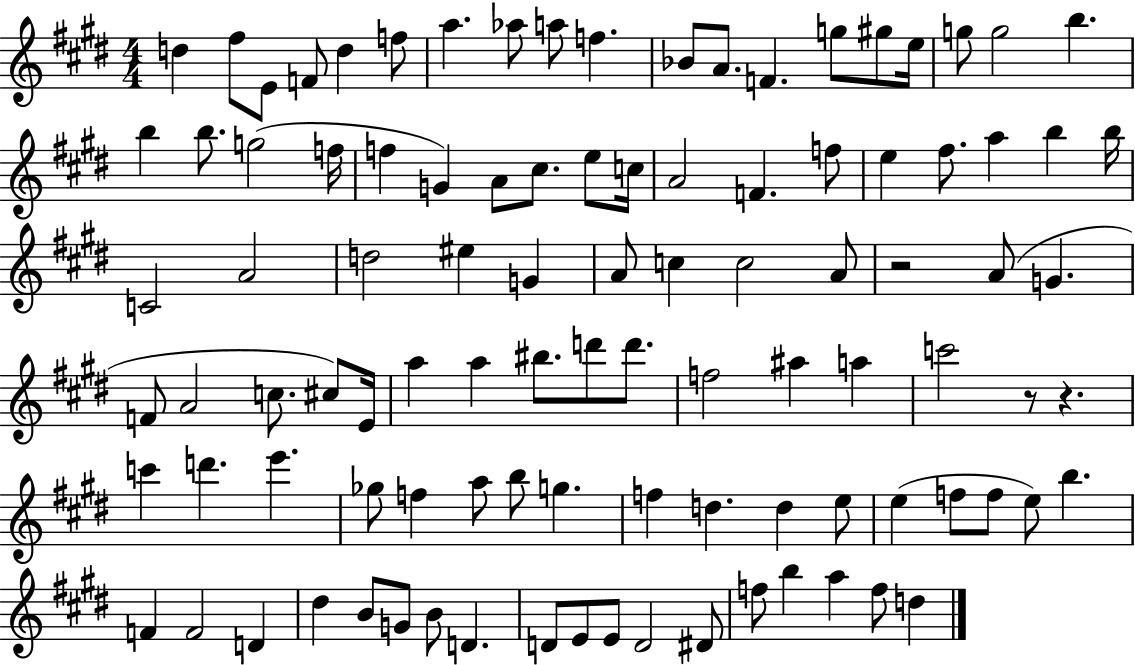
D5/q F#5/e E4/e F4/e D5/q F5/e A5/q. Ab5/e A5/e F5/q. Bb4/e A4/e. F4/q. G5/e G#5/e E5/s G5/e G5/h B5/q. B5/q B5/e. G5/h F5/s F5/q G4/q A4/e C#5/e. E5/e C5/s A4/h F4/q. F5/e E5/q F#5/e. A5/q B5/q B5/s C4/h A4/h D5/h E#5/q G4/q A4/e C5/q C5/h A4/e R/h A4/e G4/q. F4/e A4/h C5/e. C#5/e E4/s A5/q A5/q B#5/e. D6/e D6/e. F5/h A#5/q A5/q C6/h R/e R/q. C6/q D6/q. E6/q. Gb5/e F5/q A5/e B5/e G5/q. F5/q D5/q. D5/q E5/e E5/q F5/e F5/e E5/e B5/q. F4/q F4/h D4/q D#5/q B4/e G4/e B4/e D4/q. D4/e E4/e E4/e D4/h D#4/e F5/e B5/q A5/q F5/e D5/q